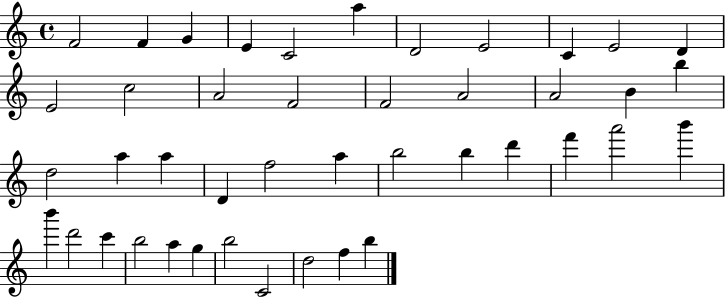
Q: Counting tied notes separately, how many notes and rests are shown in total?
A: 43